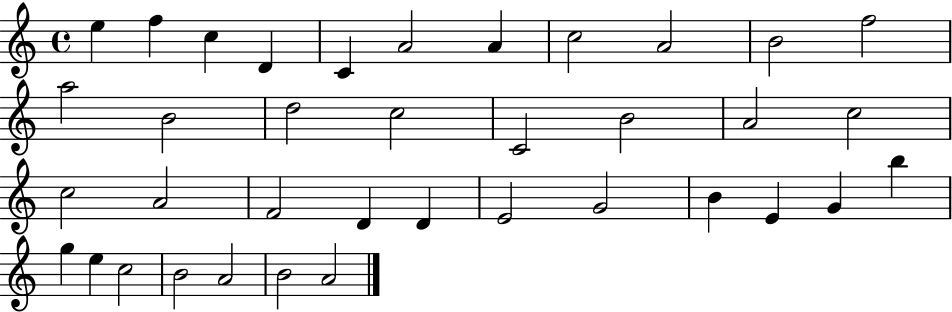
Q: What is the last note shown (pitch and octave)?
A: A4